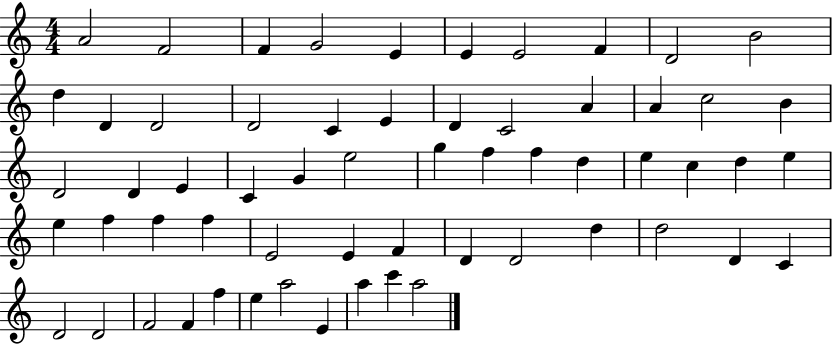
X:1
T:
M:4/4
L:1/8
K:C
A4 F4 | F2 G4 E2 | E2 E4 F2 | D4 B4 |
d2 D2 D4 | D4 C2 E2 | D2 C4 A2 | A2 c4 B2 |
D4 D2 E2 | C2 G2 e4 | g2 f2 f2 d2 | e2 c2 d2 e2 |
e2 f2 f2 f2 | E4 E2 F2 | D2 D4 d2 | d4 D2 C2 |
D4 D4 | F4 F2 f2 | e2 a4 E2 | a2 c'2 a4 |]